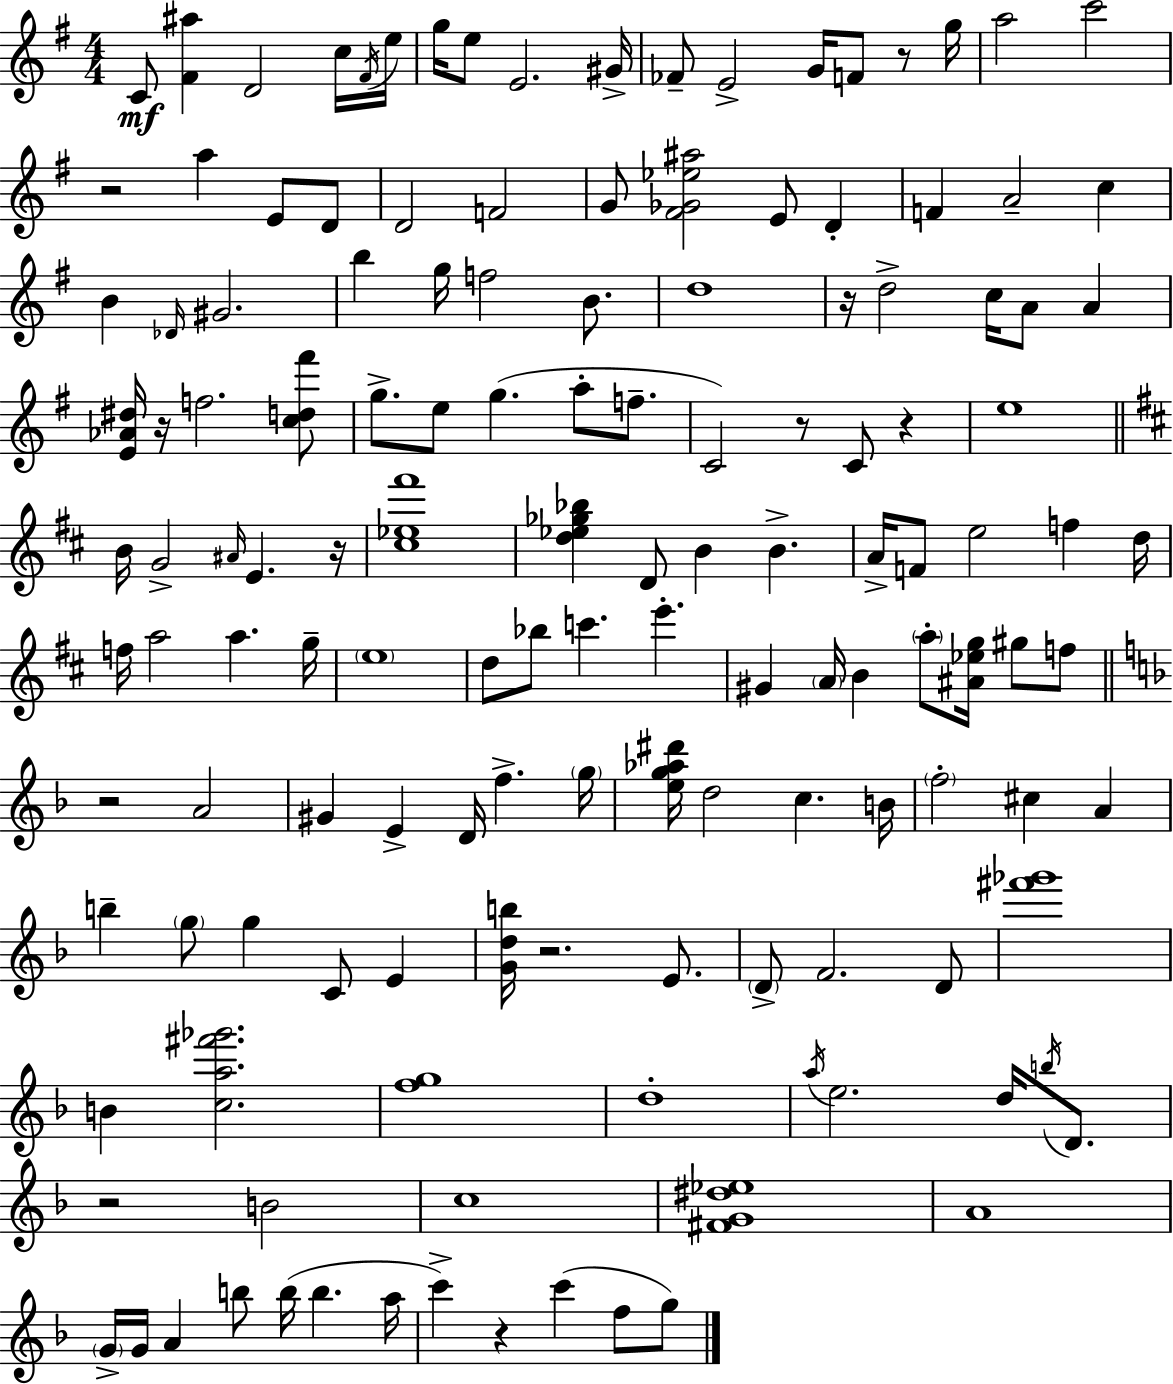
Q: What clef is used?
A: treble